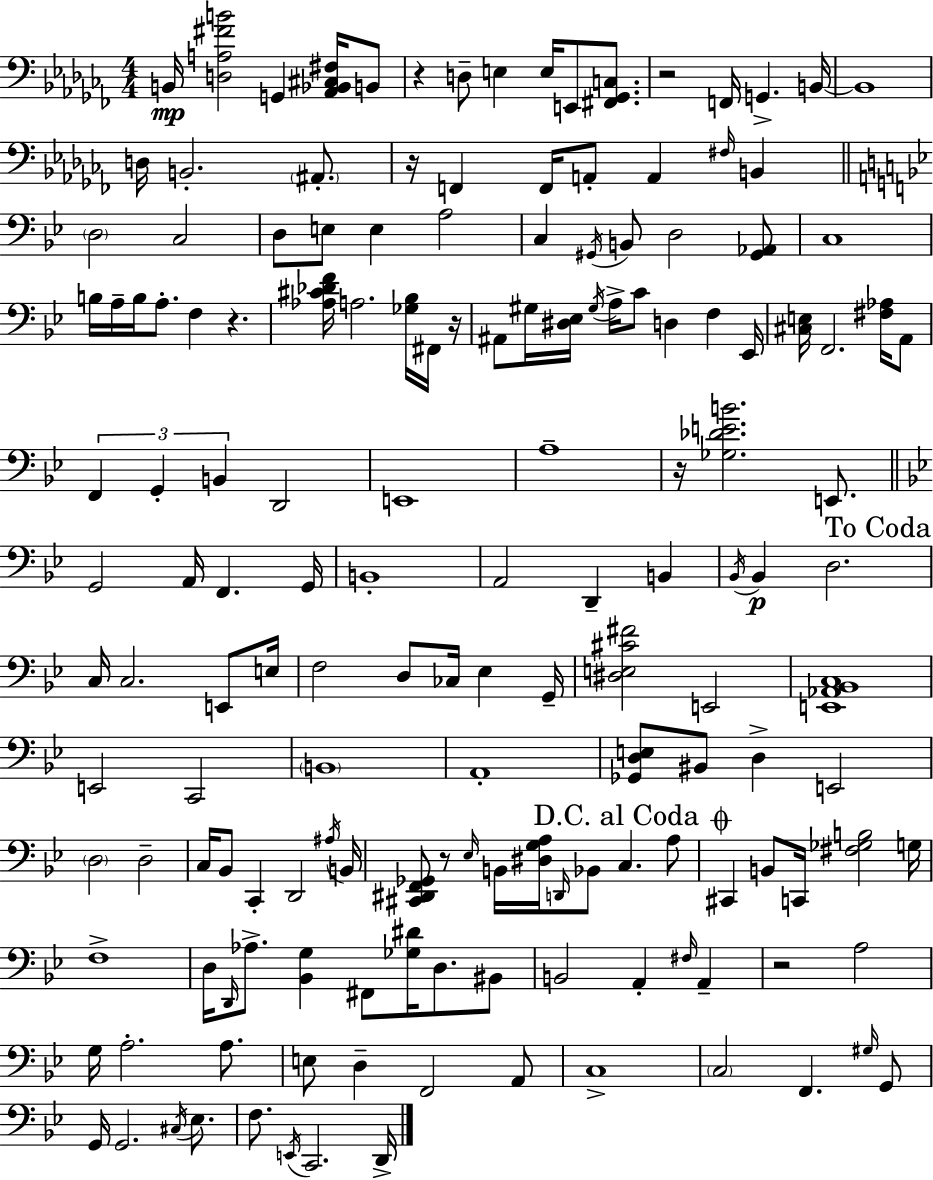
{
  \clef bass
  \numericTimeSignature
  \time 4/4
  \key aes \minor
  b,16\mp <d a fis' b'>2 g,4 <aes, bes, cis fis>16 b,8 | r4 d8-- e4 e16 e,8 <fis, ges, c>8. | r2 f,16 g,4.-> b,16~ | b,1 | \break d16 b,2.-. \parenthesize ais,8.-. | r16 f,4 f,16 a,8-. a,4 \grace { fis16 } b,4 | \bar "||" \break \key bes \major \parenthesize d2 c2 | d8 e8 e4 a2 | c4 \acciaccatura { gis,16 } b,8 d2 <gis, aes,>8 | c1 | \break b16 a16-- b16 a8.-. f4 r4. | <aes cis' des' f'>16 a2. <ges bes>16 fis,16 r16 | ais,8 gis16 <dis ees>16 \acciaccatura { gis16 } a16-> c'8 d4 f4 ees,16 | <cis e>16 f,2. <fis aes>16 a,8 | \break \tuplet 3/2 { f,4 g,4-. b,4 } d,2 | e,1 | a1-- | r16 <ges des' e' b'>2. e,8. | \break \bar "||" \break \key bes \major g,2 a,16 f,4. g,16 | b,1-. | a,2 d,4-- b,4 | \acciaccatura { bes,16 }\p bes,4 d2. | \break \once \override Score.RehearsalMark.break-visibility = #begin-of-line-invisible \once \override Score.RehearsalMark.self-alignment-X = #RIGHT \mark "To Coda" c16 c2. e,8 e16 | f2 d8 ces16 ees4 g,16-- | <dis e cis' fis'>2 e,2 | <e, aes, bes, c>1 | \break e,2 c,2 | \parenthesize b,1 | a,1-. | <ges, d e>8 bis,8 d4-> e,2 | \break \parenthesize d2 d2-- | c16 bes,8 c,4-. d,2 \acciaccatura { ais16 } b,16 | <cis, dis, f, ges,>8 r8 \grace { ees16 } b,16 <dis g a>16 \grace { d,16 } bes,8 c4. a8 | \once \override Score.RehearsalMark.break-visibility = #begin-of-line-invisible \once \override Score.RehearsalMark.self-alignment-X = #RIGHT \mark "D.C. al Coda" <>^\markup { \musicglyph "scripts.coda" } cis,4 b,8 c,16 <fis ges b>2 g16 | \break f1-> | d16 \grace { d,16 } aes8.-> <bes, g>4 fis,8 <ges dis'>16 d8. bis,8 | b,2 a,4-. \grace { fis16 } a,4-- | r2 a2 | \break g16 a2.-. a8. | e8 d4-- f,2 a,8 | c1-> | \parenthesize c2 f,4. \grace { gis16 } g,8 | \break g,16 g,2. \acciaccatura { cis16 } ees8. | f8. \acciaccatura { e,16 } c,2. d,16-> | \bar "|."
}